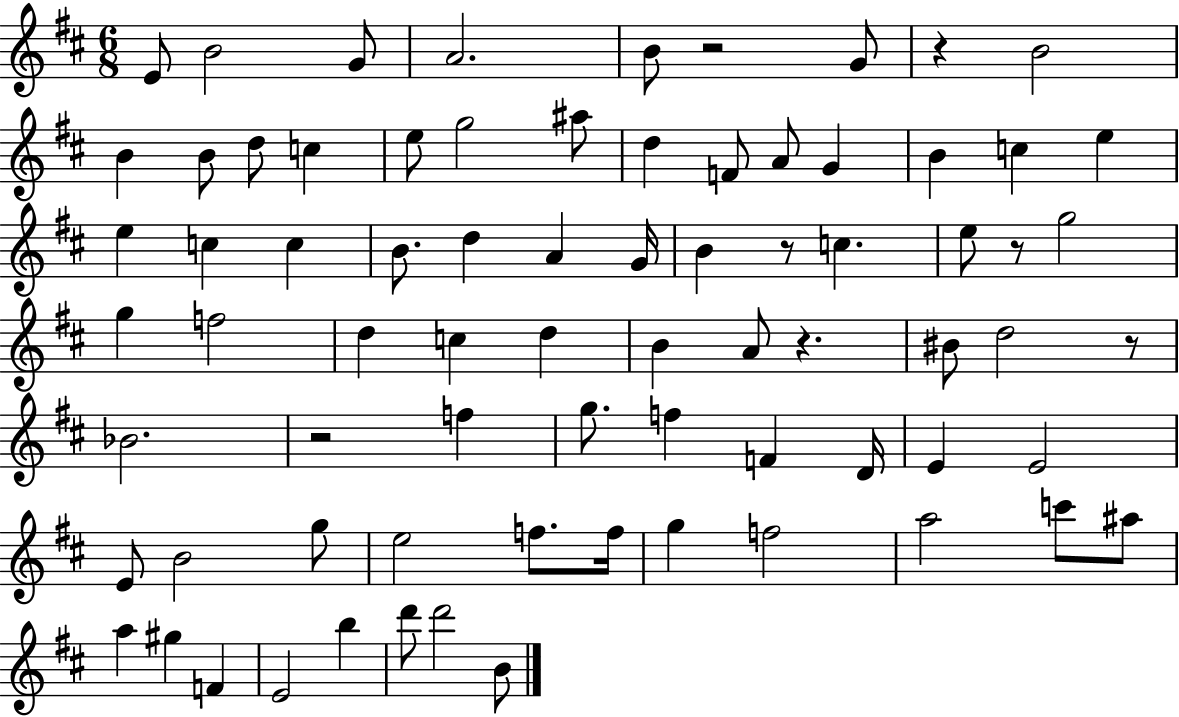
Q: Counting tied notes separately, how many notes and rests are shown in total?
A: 75